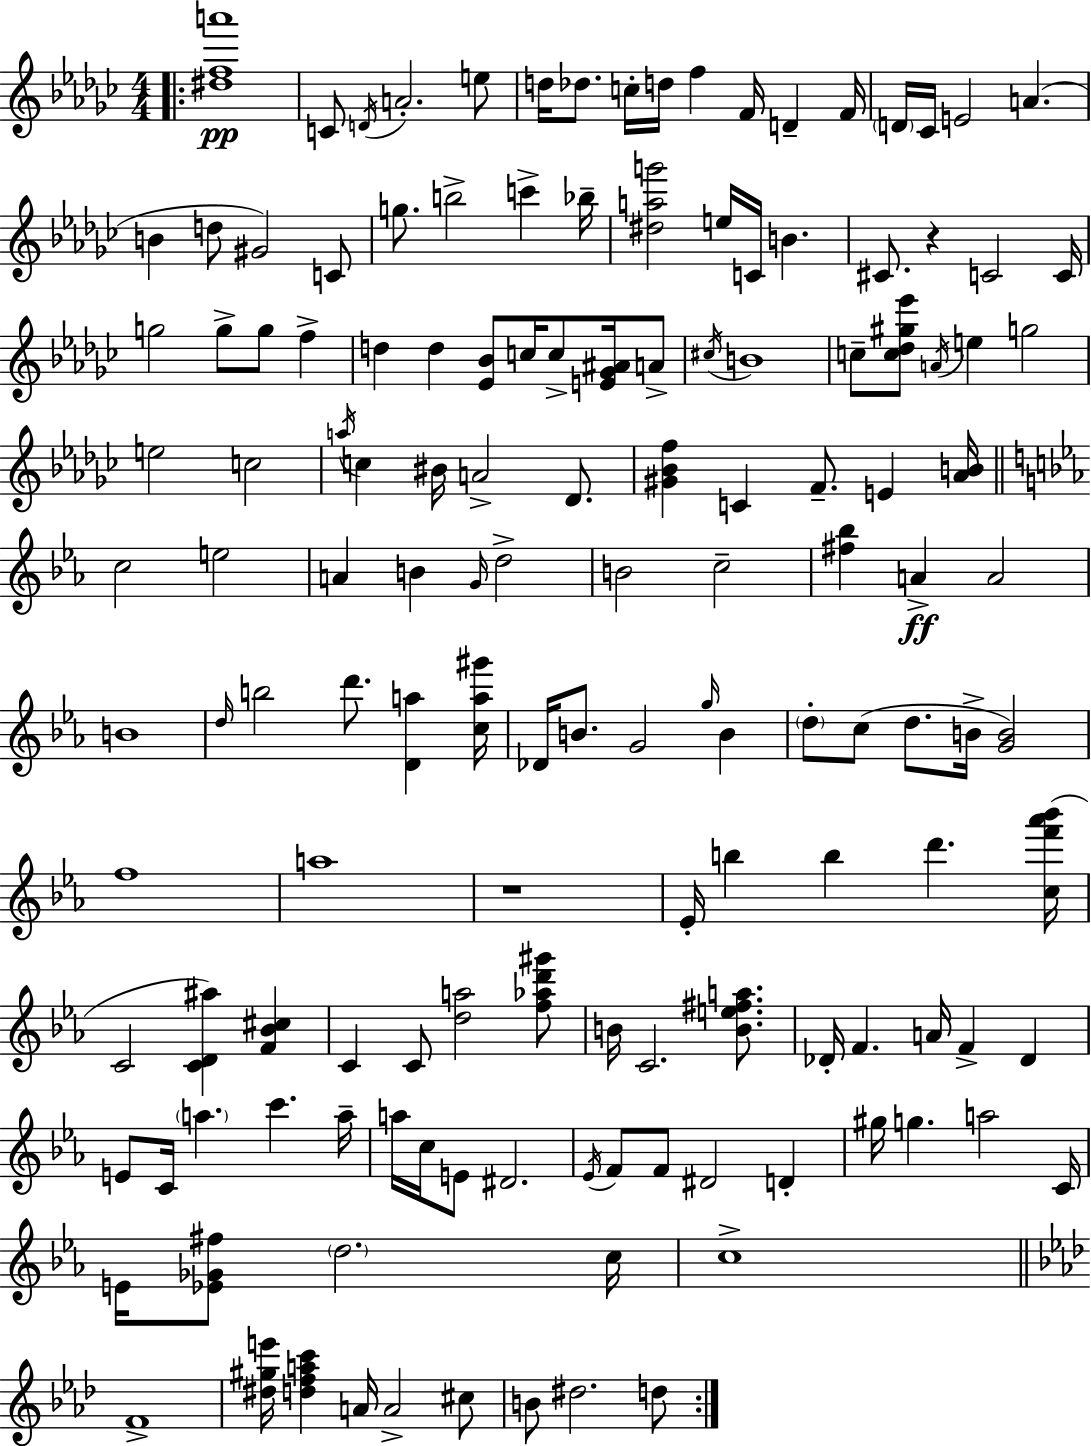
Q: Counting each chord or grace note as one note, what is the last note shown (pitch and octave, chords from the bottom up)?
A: D5